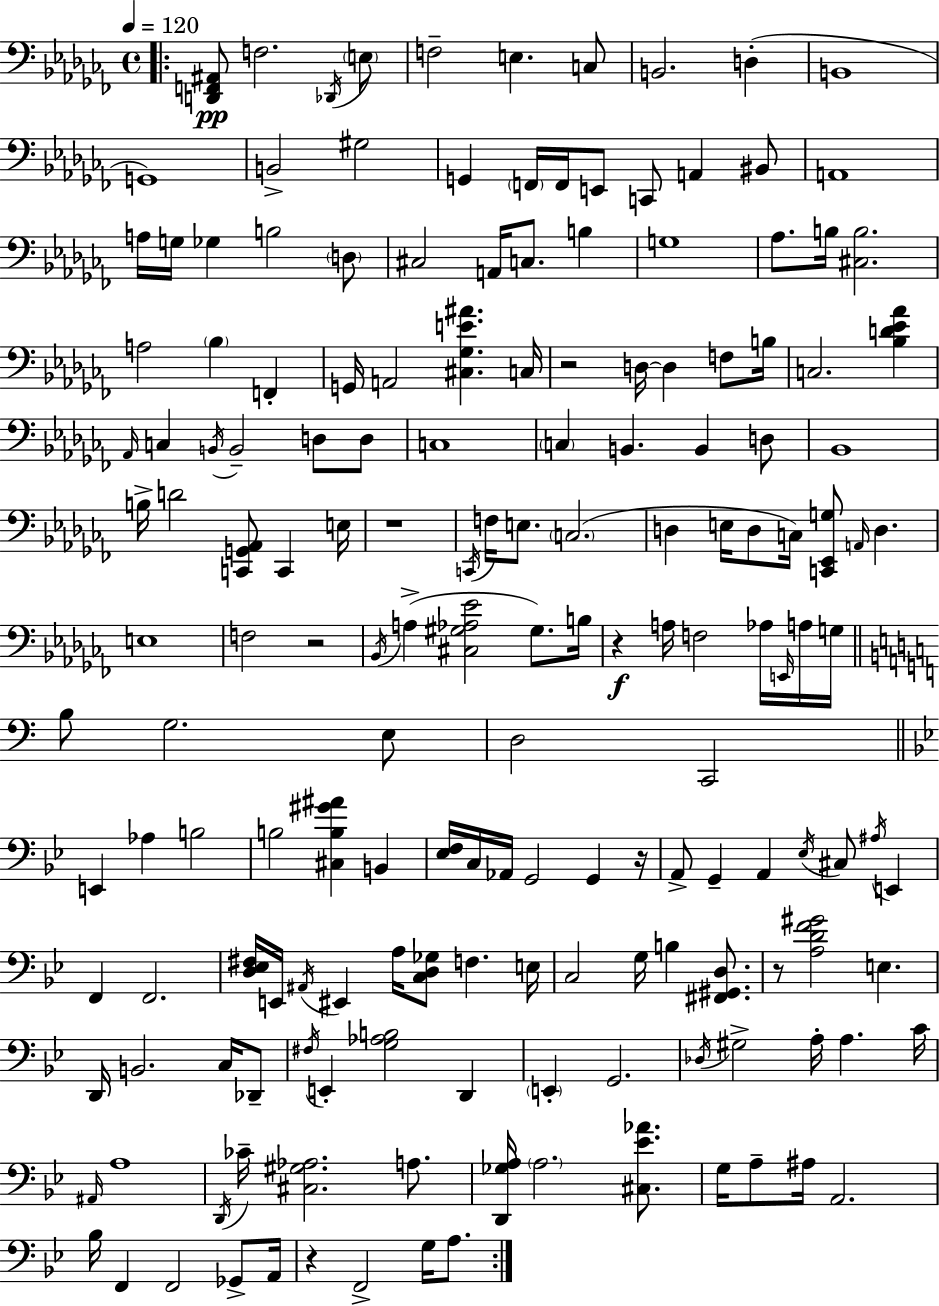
{
  \clef bass
  \time 4/4
  \defaultTimeSignature
  \key aes \minor
  \tempo 4 = 120
  \repeat volta 2 { \bar ".|:" <d, f, ais,>8\pp f2. \acciaccatura { des,16 } \parenthesize e8 | f2-- e4. c8 | b,2. d4-.( | b,1 | \break g,1) | b,2-> gis2 | g,4 \parenthesize f,16 f,16 e,8 c,8 a,4 bis,8 | a,1 | \break a16 g16 ges4 b2 \parenthesize d8 | cis2 a,16 c8. b4 | g1 | aes8. b16 <cis b>2. | \break a2 \parenthesize bes4 f,4-. | g,16 a,2 <cis ges e' ais'>4. c16 | r2 d16~ d4 f8 b16 | c2. <bes d' ees' aes'>4 | \break \grace { aes,16 } c4 \acciaccatura { b,16 } b,2-- d8 d8 | c1 | \parenthesize c4 b,4. b,4 d8 | bes,1 | \break b16-> d'2 <c, g, aes,>8 c,4 e16 | r1 | \acciaccatura { c,16 } f16 e8. \parenthesize c2.( | d4 e16 d8 c16) <c, ees, g>8 \grace { a,16 } d4. | \break e1 | f2 r2 | \acciaccatura { bes,16 }( a4-> <cis gis aes ees'>2 gis8.) b16 | r4\f a16 f2 aes16 \grace { e,16 } a16 g16 | \break \bar "||" \break \key a \minor b8 g2. e8 | d2 c,2 | \bar "||" \break \key bes \major e,4 aes4 b2 | b2 <cis b gis' ais'>4 b,4 | <ees f>16 c16 aes,16 g,2 g,4 r16 | a,8-> g,4-- a,4 \acciaccatura { ees16 } cis8 \acciaccatura { ais16 } e,4 | \break f,4 f,2. | <d ees fis>16 e,16 \acciaccatura { ais,16 } eis,4 a16 <c d ges>8 f4. e16 | c2 g16 b4 <fis, gis, d>8. | r8 <a d' f' gis'>2 e4. | \break d,16 b,2. c16 des,8-- | \acciaccatura { fis16 } e,4-. <g aes b>2 d,4 | \parenthesize e,4-. g,2. | \acciaccatura { des16 } gis2-> a16-. a4. c'16 | \break \grace { ais,16 } a1 | \acciaccatura { d,16 } ces'16-- <cis gis aes>2. a8. | <d, ges a>16 \parenthesize a2. <cis ees' aes'>8. | g16 a8-- ais16 a,2. | \break bes16 f,4 f,2 ges,8-> a,16 | r4 f,2-> g16 a8. | }
}